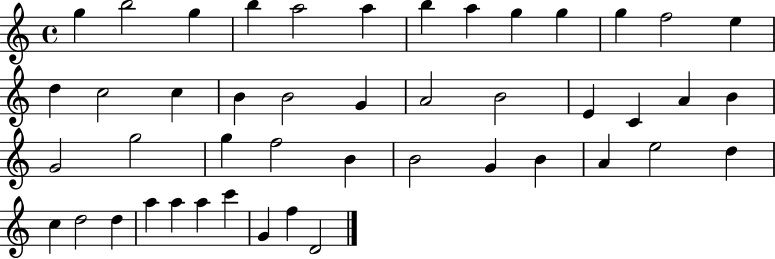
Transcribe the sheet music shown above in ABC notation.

X:1
T:
M:C
L:1/8
K:C
g2 b4 g2 | b2 a4 a2 | b2 a2 g2 g2 | g2 f4 e2 |
d2 c4 c2 | B2 B4 G2 | A4 B4 | E2 C2 A2 B2 |
G4 g4 | g2 f4 B2 | B4 G2 B2 | A2 e4 d2 |
c2 d4 d2 | a2 a2 a2 c'2 | G2 f2 D4 |]